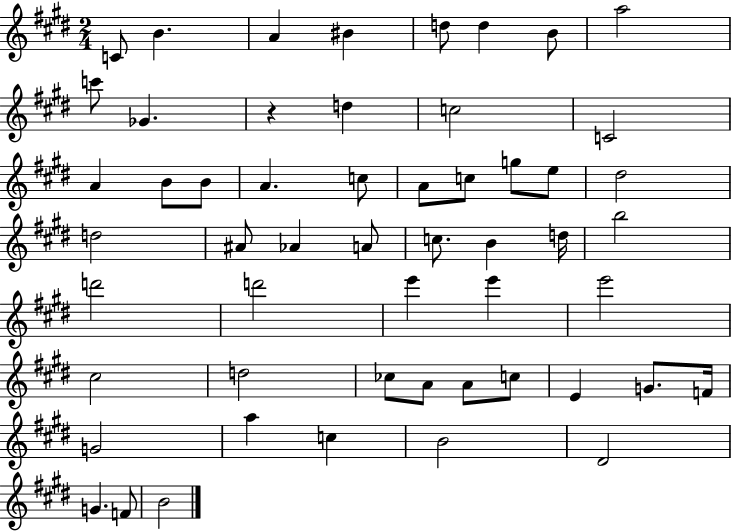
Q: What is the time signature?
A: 2/4